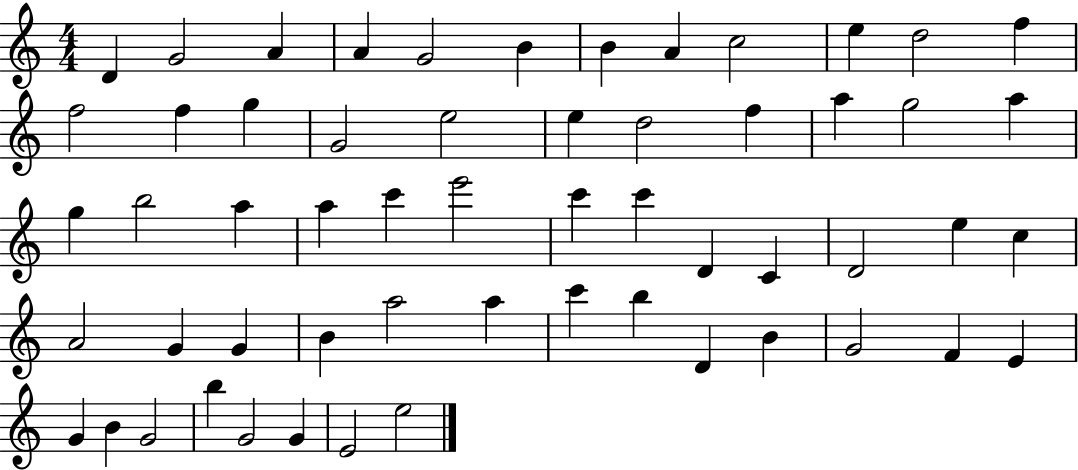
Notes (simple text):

D4/q G4/h A4/q A4/q G4/h B4/q B4/q A4/q C5/h E5/q D5/h F5/q F5/h F5/q G5/q G4/h E5/h E5/q D5/h F5/q A5/q G5/h A5/q G5/q B5/h A5/q A5/q C6/q E6/h C6/q C6/q D4/q C4/q D4/h E5/q C5/q A4/h G4/q G4/q B4/q A5/h A5/q C6/q B5/q D4/q B4/q G4/h F4/q E4/q G4/q B4/q G4/h B5/q G4/h G4/q E4/h E5/h